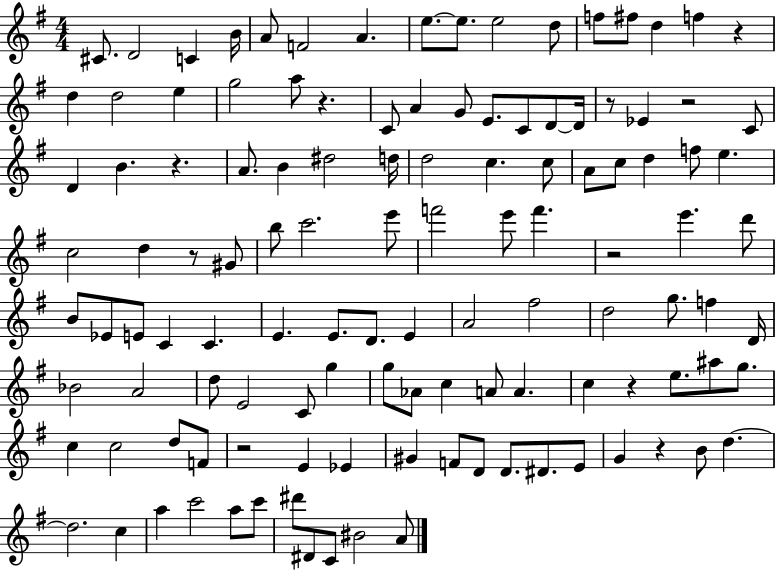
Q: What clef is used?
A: treble